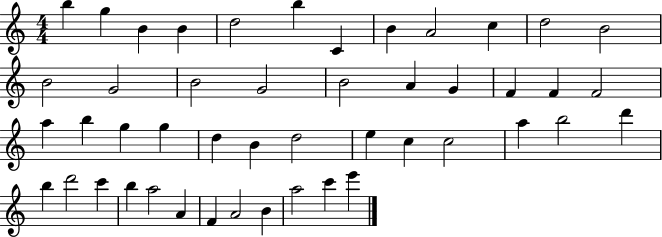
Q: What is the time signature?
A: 4/4